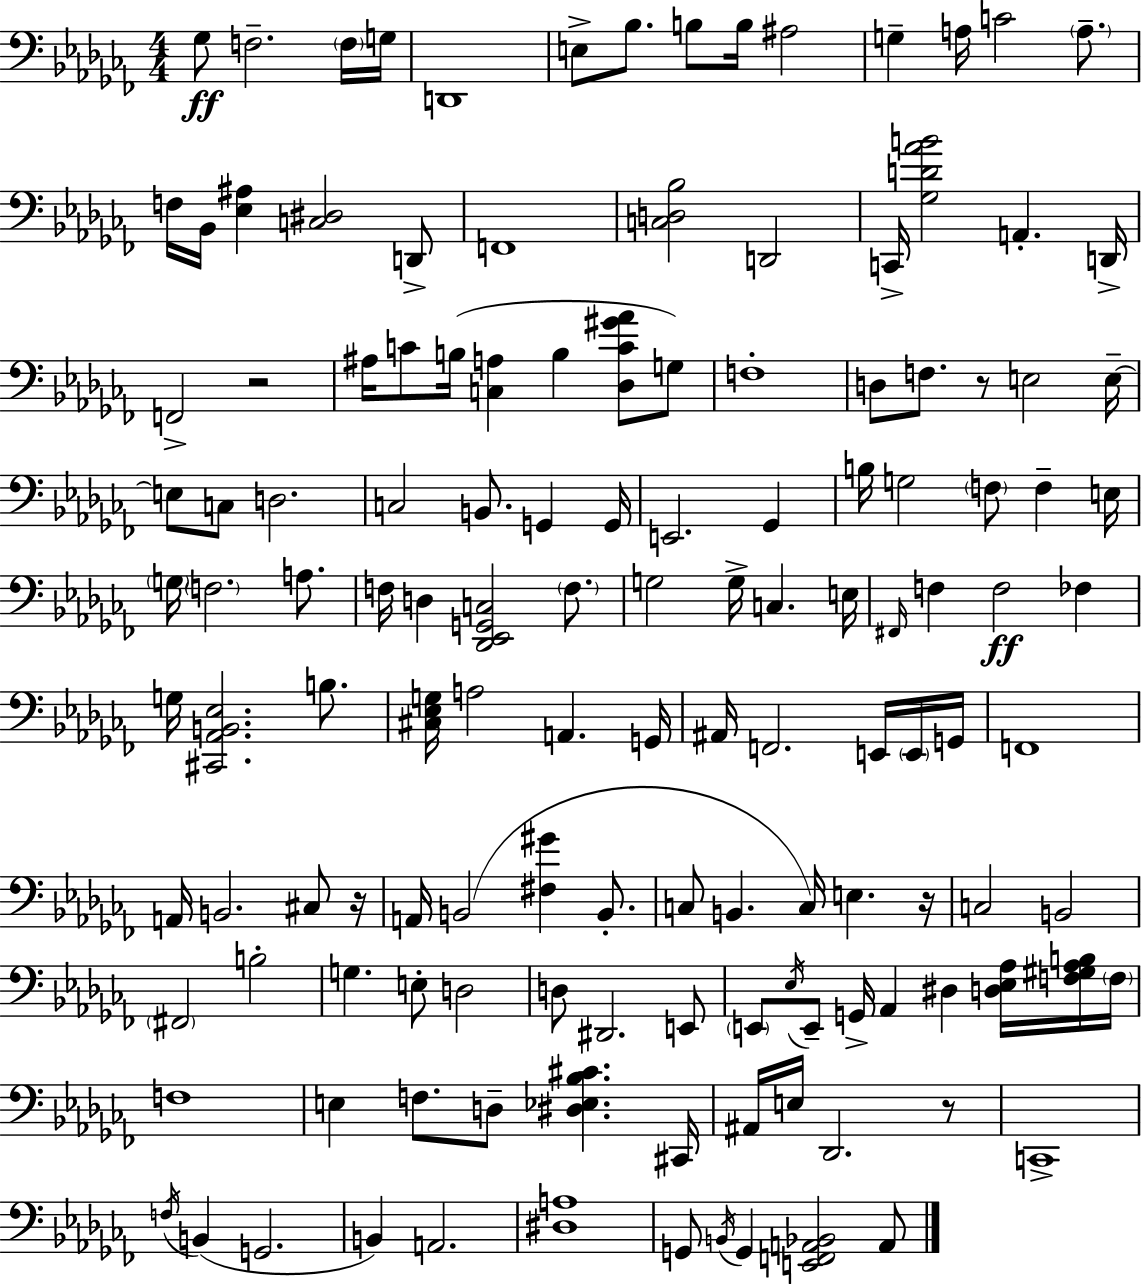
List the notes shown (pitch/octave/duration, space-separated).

Gb3/e F3/h. F3/s G3/s D2/w E3/e Bb3/e. B3/e B3/s A#3/h G3/q A3/s C4/h A3/e. F3/s Bb2/s [Eb3,A#3]/q [C3,D#3]/h D2/e F2/w [C3,D3,Bb3]/h D2/h C2/s [Gb3,D4,Ab4,B4]/h A2/q. D2/s F2/h R/h A#3/s C4/e B3/s [C3,A3]/q B3/q [Db3,C4,G#4,Ab4]/e G3/e F3/w D3/e F3/e. R/e E3/h E3/s E3/e C3/e D3/h. C3/h B2/e. G2/q G2/s E2/h. Gb2/q B3/s G3/h F3/e F3/q E3/s G3/s F3/h. A3/e. F3/s D3/q [Db2,Eb2,G2,C3]/h F3/e. G3/h G3/s C3/q. E3/s {F#2/s} F3/q F3/h Fb3/q G3/s [C#2,Ab2,B2,Eb3]/h. B3/e. [C#3,Eb3,G3]/s A3/h A2/q. G2/s A#2/s F2/h. E2/s E2/s G2/s F2/w A2/s B2/h. C#3/e R/s A2/s B2/h [F#3,G#4]/q B2/e. C3/e B2/q. C3/s E3/q. R/s C3/h B2/h F#2/h B3/h G3/q. E3/e D3/h D3/e D#2/h. E2/e E2/e {Eb3/s} E2/e G2/s Ab2/q D#3/q [D3,Eb3,Ab3]/s [F3,G#3,Ab3,B3]/s F3/s F3/w E3/q F3/e. D3/e [D#3,Eb3,Bb3,C#4]/q. C#2/s A#2/s E3/s Db2/h. R/e C2/w {F3/s} B2/q G2/h. B2/q A2/h. [D#3,A3]/w G2/e {B2/s} G2/q [E2,F2,A2,Bb2]/h A2/e